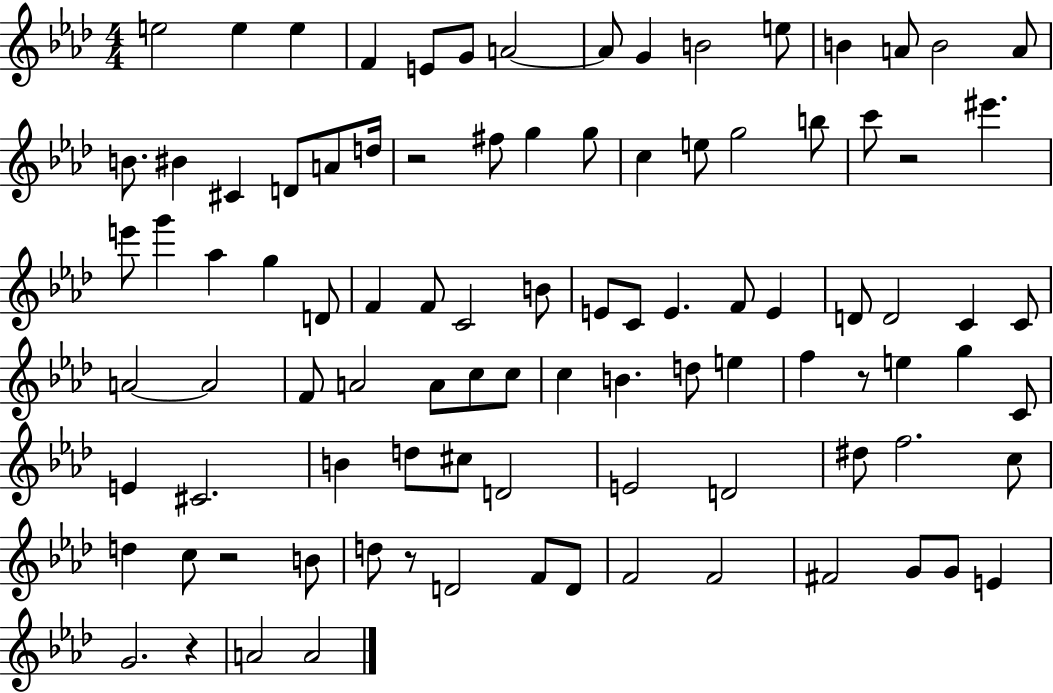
X:1
T:
M:4/4
L:1/8
K:Ab
=e4 =e2 =e2 | F2 =E G =A4- | =A G2 =B4 =e | =B2 =A =B4 =A |
=B3/2 ^B2 ^C2 =D =A =d/2 | z4 ^f g2 g | c2 =e g4 =b | c' z4 ^e'3 |
=e' g'2 a2 g2 =D | F2 F C4 =B | =E C =E3 F =E2 | =D =D4 C2 C |
=A4- =A4 | F =A4 =A c c | c2 =B3 =d =e2 | f2 z =e2 g2 C |
=E2 ^C6 | =B2 =d ^c =D4 | =E4 =D4 | ^d f6 c |
=d2 c z4 =B | =d z =D4 F =D | F4 F4 | ^F4 G G =E2 |
G6 z2 | =A4 =A4 |]